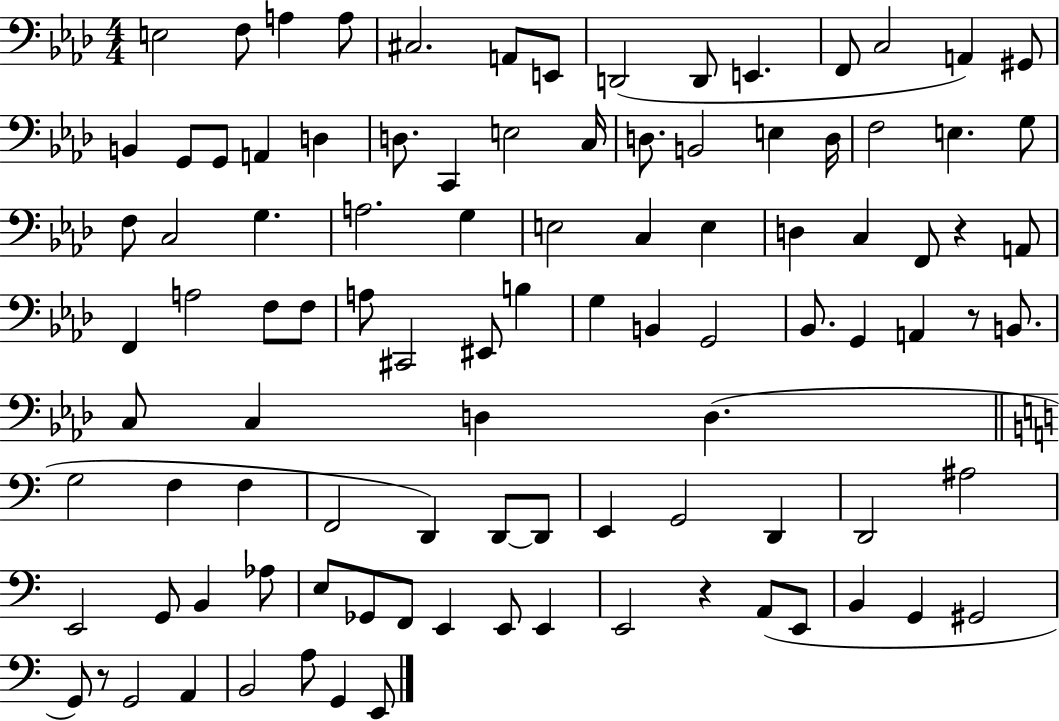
{
  \clef bass
  \numericTimeSignature
  \time 4/4
  \key aes \major
  e2 f8 a4 a8 | cis2. a,8 e,8 | d,2( d,8 e,4. | f,8 c2 a,4) gis,8 | \break b,4 g,8 g,8 a,4 d4 | d8. c,4 e2 c16 | d8. b,2 e4 d16 | f2 e4. g8 | \break f8 c2 g4. | a2. g4 | e2 c4 e4 | d4 c4 f,8 r4 a,8 | \break f,4 a2 f8 f8 | a8 cis,2 eis,8 b4 | g4 b,4 g,2 | bes,8. g,4 a,4 r8 b,8. | \break c8 c4 d4 d4.( | \bar "||" \break \key c \major g2 f4 f4 | f,2 d,4) d,8~ d,8 | e,4 g,2 d,4 | d,2 ais2 | \break e,2 g,8 b,4 aes8 | e8 ges,8 f,8 e,4 e,8 e,4 | e,2 r4 a,8( e,8 | b,4 g,4 gis,2 | \break g,8) r8 g,2 a,4 | b,2 a8 g,4 e,8 | \bar "|."
}